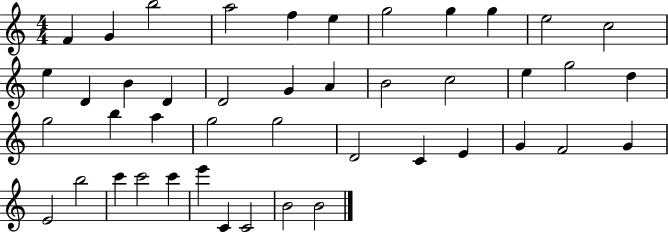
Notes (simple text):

F4/q G4/q B5/h A5/h F5/q E5/q G5/h G5/q G5/q E5/h C5/h E5/q D4/q B4/q D4/q D4/h G4/q A4/q B4/h C5/h E5/q G5/h D5/q G5/h B5/q A5/q G5/h G5/h D4/h C4/q E4/q G4/q F4/h G4/q E4/h B5/h C6/q C6/h C6/q E6/q C4/q C4/h B4/h B4/h